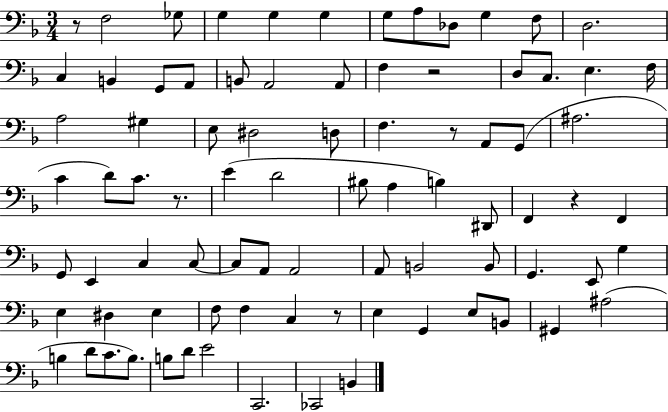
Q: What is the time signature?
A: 3/4